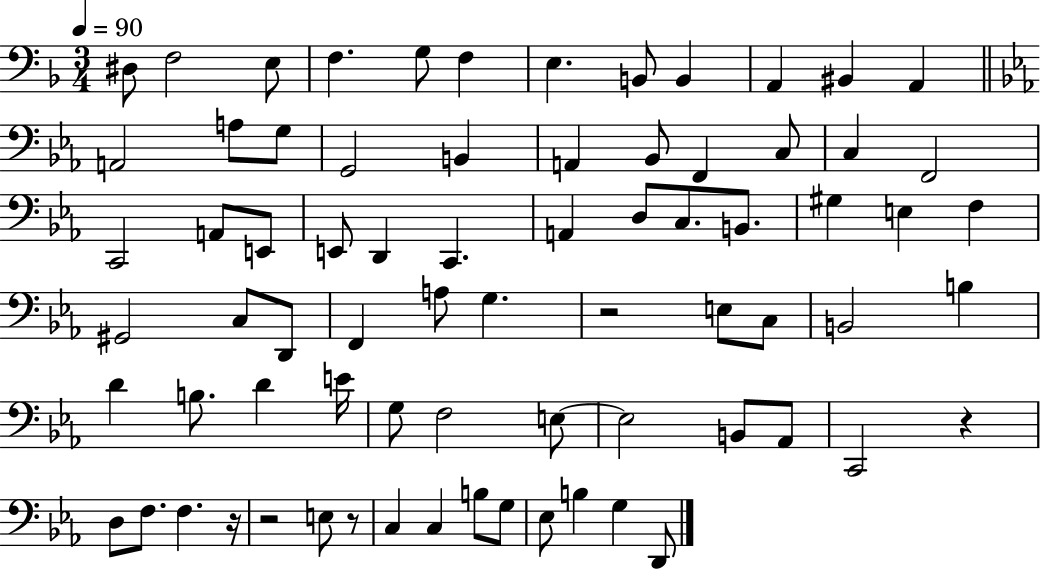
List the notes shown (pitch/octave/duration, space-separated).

D#3/e F3/h E3/e F3/q. G3/e F3/q E3/q. B2/e B2/q A2/q B#2/q A2/q A2/h A3/e G3/e G2/h B2/q A2/q Bb2/e F2/q C3/e C3/q F2/h C2/h A2/e E2/e E2/e D2/q C2/q. A2/q D3/e C3/e. B2/e. G#3/q E3/q F3/q G#2/h C3/e D2/e F2/q A3/e G3/q. R/h E3/e C3/e B2/h B3/q D4/q B3/e. D4/q E4/s G3/e F3/h E3/e E3/h B2/e Ab2/e C2/h R/q D3/e F3/e. F3/q. R/s R/h E3/e R/e C3/q C3/q B3/e G3/e Eb3/e B3/q G3/q D2/e